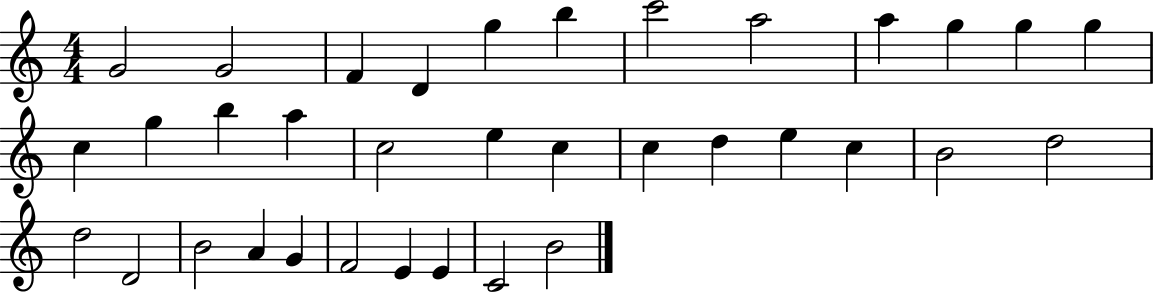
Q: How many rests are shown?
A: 0